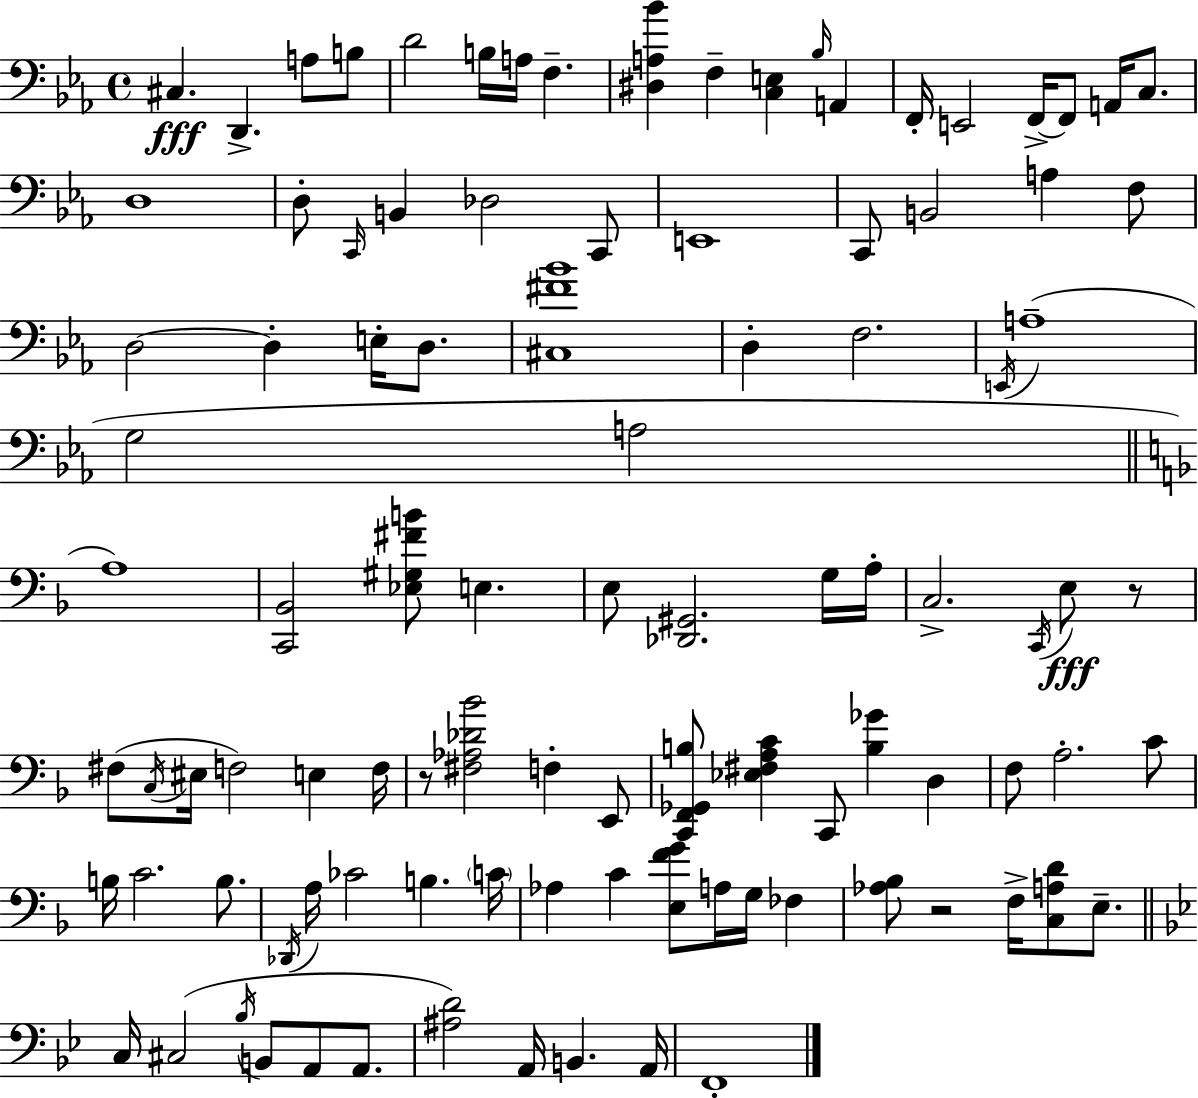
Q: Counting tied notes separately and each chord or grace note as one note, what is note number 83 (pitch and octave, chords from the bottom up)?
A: Fb3